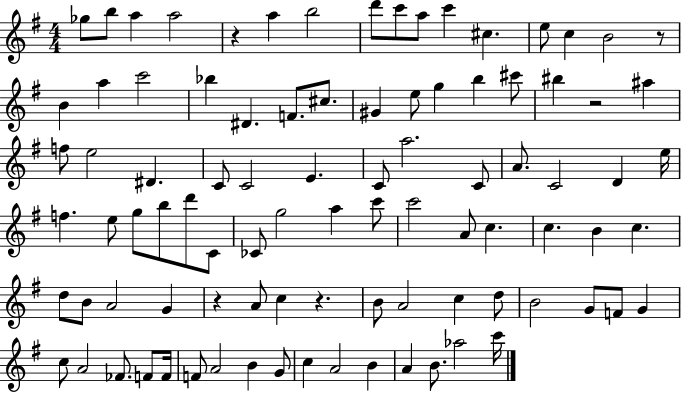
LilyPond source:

{
  \clef treble
  \numericTimeSignature
  \time 4/4
  \key g \major
  ges''8 b''8 a''4 a''2 | r4 a''4 b''2 | d'''8 c'''8 a''8 c'''4 cis''4. | e''8 c''4 b'2 r8 | \break b'4 a''4 c'''2 | bes''4 dis'4. f'8. cis''8. | gis'4 e''8 g''4 b''4 cis'''8 | bis''4 r2 ais''4 | \break f''8 e''2 dis'4. | c'8 c'2 e'4. | c'8 a''2. c'8 | a'8. c'2 d'4 e''16 | \break f''4. e''8 g''8 b''8 d'''8 c'8 | ces'8 g''2 a''4 c'''8 | c'''2 a'8 c''4. | c''4. b'4 c''4. | \break d''8 b'8 a'2 g'4 | r4 a'8 c''4 r4. | b'8 a'2 c''4 d''8 | b'2 g'8 f'8 g'4 | \break c''8 a'2 fes'8. f'8 f'16 | f'8 a'2 b'4 g'8 | c''4 a'2 b'4 | a'4 b'8. aes''2 c'''16 | \break \bar "|."
}